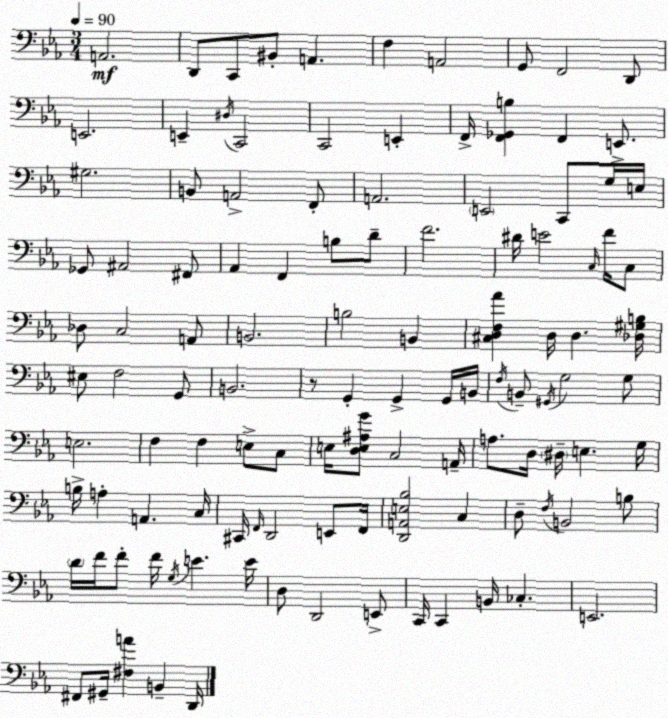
X:1
T:
M:3/4
L:1/8
Q:1/4=90
K:Cm clef=bass
!mf!=A,,6 | D,, C,, .^B,, =A,,3 | F,2 =A,,4 | G,, F,,4 D,, |
=E,,6 | !tenuto!=E,,2 {/^D,/2} C,,4 | C,,4 .=E,,2 | !accent!F,,/2 [F,,_G,,=B,]2 F,,2 !accent!=E,,3/2 |
^G,6 | =B,, !accent!=A,,4 .F,, | =A,,6 | =E,,4 C,, G,/2 =E,/2 |
_G,, ^A,,4 ^F,, | A,,2 F,,2 =B, !tenuto!D | F6 | ^D/2 =E4 {C,/2} F/2 C, |
_D, C,4 =A,, | =B,,6 | =B,4 =B,,2 | [^C,D,F,A]2 D,/2 D,3 [_D,^G,=B,]/2 |
^E, F,4 G,, | =B,,6 | z .G,,2 !accent!G,,2 G,,/2 =B,,/2 | {/F,/2} !tenuto!=B,, {/^G,,/2} =G,4 =G, |
=E,6 | F,2 F,2 !accent!=E, C, | =E,/2 [D,=E,^A,G] C,4 !tenuto!=A,,/2 | =A,3/2 D,/2 !tenuto!^D,/2 =E,3 G,/2 |
!accent!=B,/2 .=A,2 =A,,3 C,/2 | ^C,,/2 {F,,/2} D,,4 =E,, F,,/2 | [D,,=A,,=E,B,]4 C,2 | !tenuto!D, {/F,/2} =B,,4 =B, |
D/2 F/2 .F F/2 {/G,/2} =E3 =E/2 | D, D,,4 !accent!=E,, | C,,/2 C,,2 =B,,/2 ._C,3 | =E,,6 |
^F,, !tenuto!^G,,/2 [^F,=A]2 !tenuto!=B,,2 D,,/2 |]